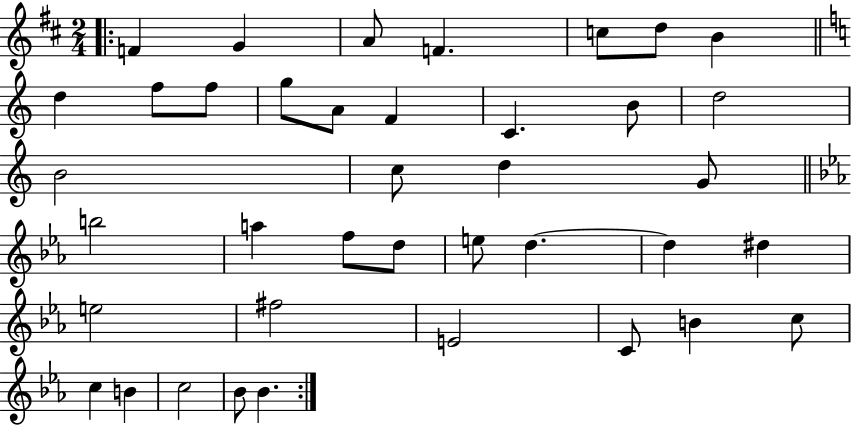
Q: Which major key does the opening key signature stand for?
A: D major